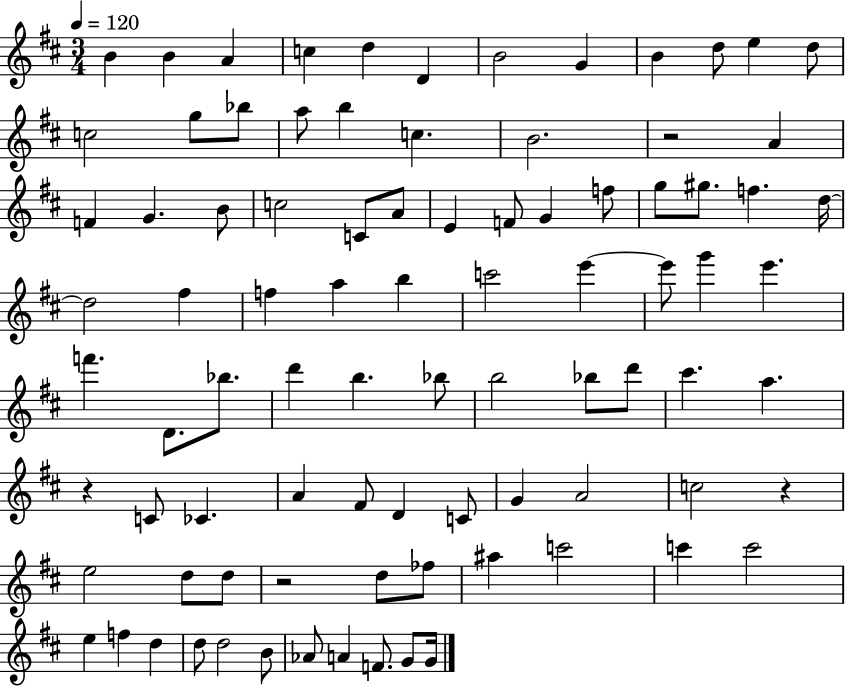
B4/q B4/q A4/q C5/q D5/q D4/q B4/h G4/q B4/q D5/e E5/q D5/e C5/h G5/e Bb5/e A5/e B5/q C5/q. B4/h. R/h A4/q F4/q G4/q. B4/e C5/h C4/e A4/e E4/q F4/e G4/q F5/e G5/e G#5/e. F5/q. D5/s D5/h F#5/q F5/q A5/q B5/q C6/h E6/q E6/e G6/q E6/q. F6/q. D4/e. Bb5/e. D6/q B5/q. Bb5/e B5/h Bb5/e D6/e C#6/q. A5/q. R/q C4/e Cb4/q. A4/q F#4/e D4/q C4/e G4/q A4/h C5/h R/q E5/h D5/e D5/e R/h D5/e Fb5/e A#5/q C6/h C6/q C6/h E5/q F5/q D5/q D5/e D5/h B4/e Ab4/e A4/q F4/e. G4/e G4/s